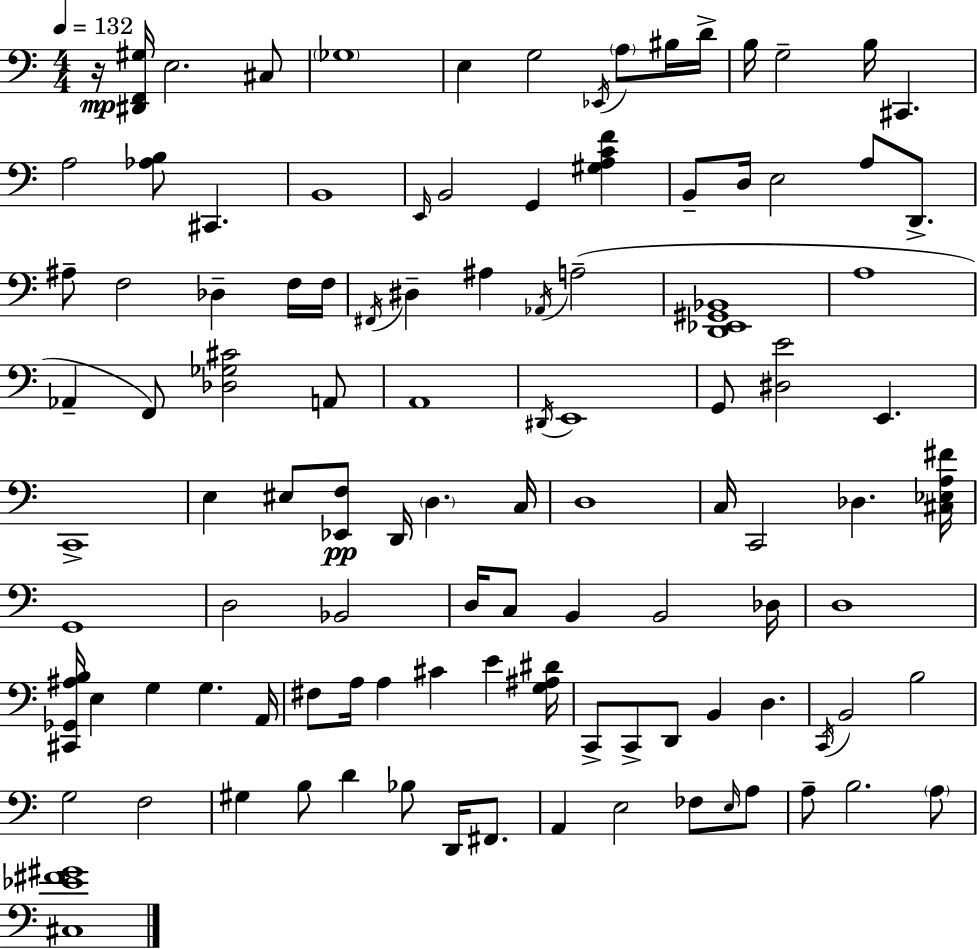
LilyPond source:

{
  \clef bass
  \numericTimeSignature
  \time 4/4
  \key c \major
  \tempo 4 = 132
  r16\mp <dis, f, gis>16 e2. cis8 | \parenthesize ges1 | e4 g2 \acciaccatura { ees,16 } \parenthesize a8 bis16 d'16-> | b16 g2-- b16 cis,4. | \break a2 <aes b>8 cis,4. | b,1 | \grace { e,16 } b,2 g,4 <gis a c' f'>4 | b,8-- d16 e2 a8 d,8.-> | \break ais8-- f2 des4-- f16 f16 | \acciaccatura { fis,16 } dis4-- ais4 \acciaccatura { aes,16 }( a2-- | <d, ees, gis, bes,>1 | a1 | \break aes,4-- f,8) <des ges cis'>2 a,8 | a,1 | \acciaccatura { dis,16 } e,1 | g,8 <dis e'>2 e,4. | \break c,1-> | e4 eis8 <ees, f>8\pp d,16 \parenthesize d4. c16 | d1 | c16 c,2 des4. <cis ees a fis'>16 | \break g,1 | d2 bes,2 | d16 c8 b,4 b,2 des16 | d1 | \break <cis, ges, ais b>16 e4 g4 g4. a,16 | fis8 a16 a4 cis'4 e'4 <g ais dis'>16 | c,8-> c,8-> d,8 b,4 d4. | \acciaccatura { c,16 } b,2 b2 | \break g2 f2 | gis4 b8 d'4 bes8 d,16 fis,8. | a,4 e2 fes8 \grace { e16 } a8 | a8-- b2. \parenthesize a8 | \break <cis ees' fis' gis'>1 | \bar "|."
}